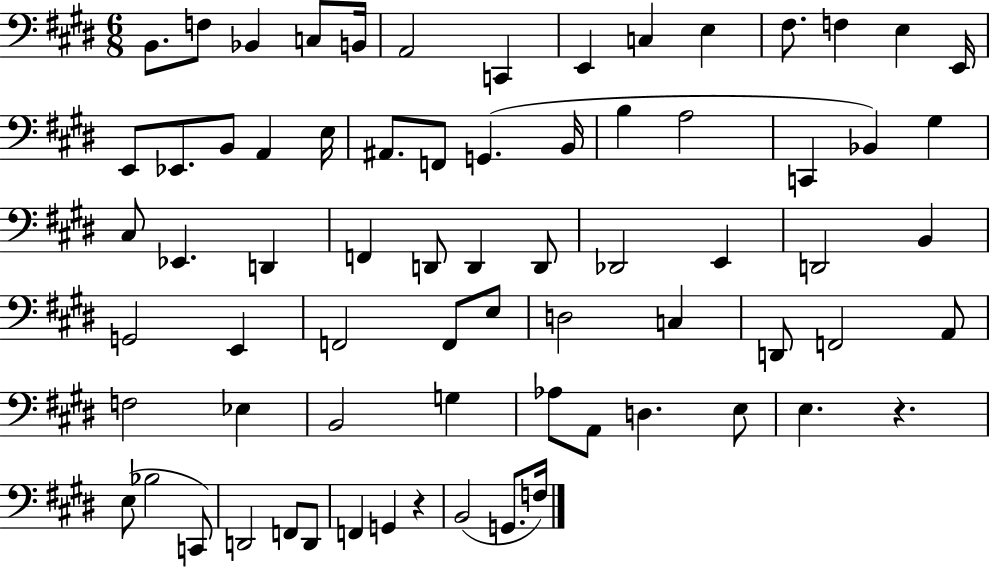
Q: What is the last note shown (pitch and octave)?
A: F3